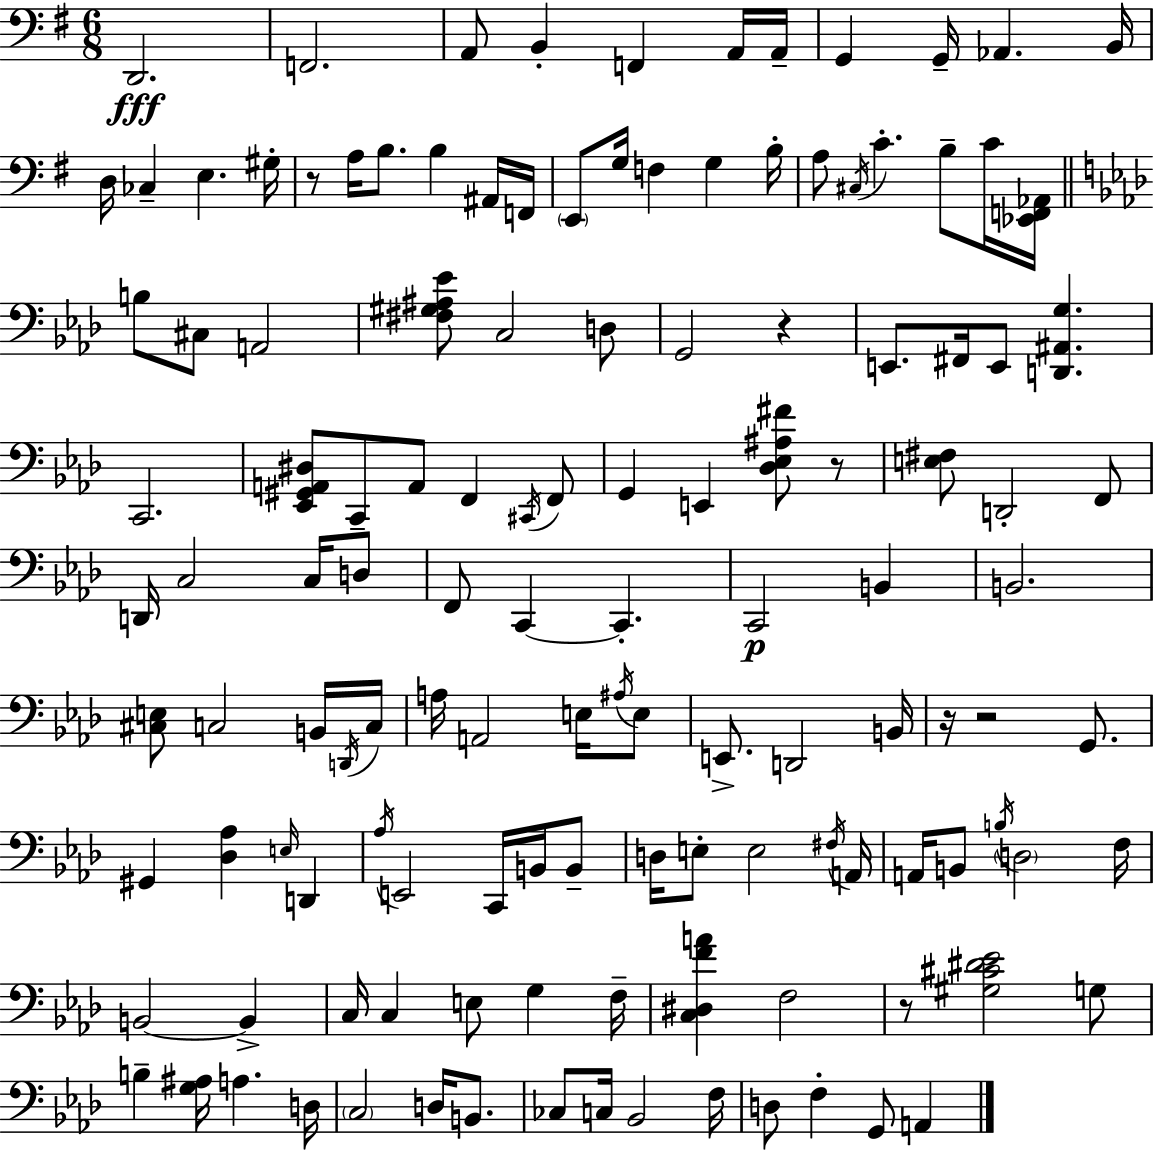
D2/h. F2/h. A2/e B2/q F2/q A2/s A2/s G2/q G2/s Ab2/q. B2/s D3/s Cb3/q E3/q. G#3/s R/e A3/s B3/e. B3/q A#2/s F2/s E2/e G3/s F3/q G3/q B3/s A3/e {C#3/s} C4/q. B3/e C4/s [Eb2,F2,Ab2]/s B3/e C#3/e A2/h [F#3,G#3,A#3,Eb4]/e C3/h D3/e G2/h R/q E2/e. F#2/s E2/e [D2,A#2,G3]/q. C2/h. [Eb2,G#2,A2,D#3]/e C2/e A2/e F2/q {C#2/s} F2/e G2/q E2/q [Db3,Eb3,A#3,F#4]/e R/e [E3,F#3]/e D2/h F2/e D2/s C3/h C3/s D3/e F2/e C2/q C2/q. C2/h B2/q B2/h. [C#3,E3]/e C3/h B2/s {D2/s} C3/s A3/s A2/h E3/s {A#3/s} E3/e E2/e. D2/h B2/s R/s R/h G2/e. G#2/q [Db3,Ab3]/q {E3/s} D2/q {Ab3/s} E2/h C2/s B2/s B2/e D3/s E3/e E3/h {F#3/s} A2/s A2/s B2/e {B3/s} D3/h F3/s B2/h B2/q C3/s C3/q E3/e G3/q F3/s [C3,D#3,F4,A4]/q F3/h R/e [G#3,C#4,D#4,Eb4]/h G3/e B3/q [G3,A#3]/s A3/q. D3/s C3/h D3/s B2/e. Cb3/e C3/s Bb2/h F3/s D3/e F3/q G2/e A2/q